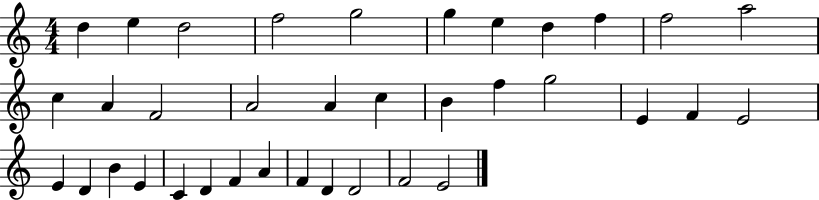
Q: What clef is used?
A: treble